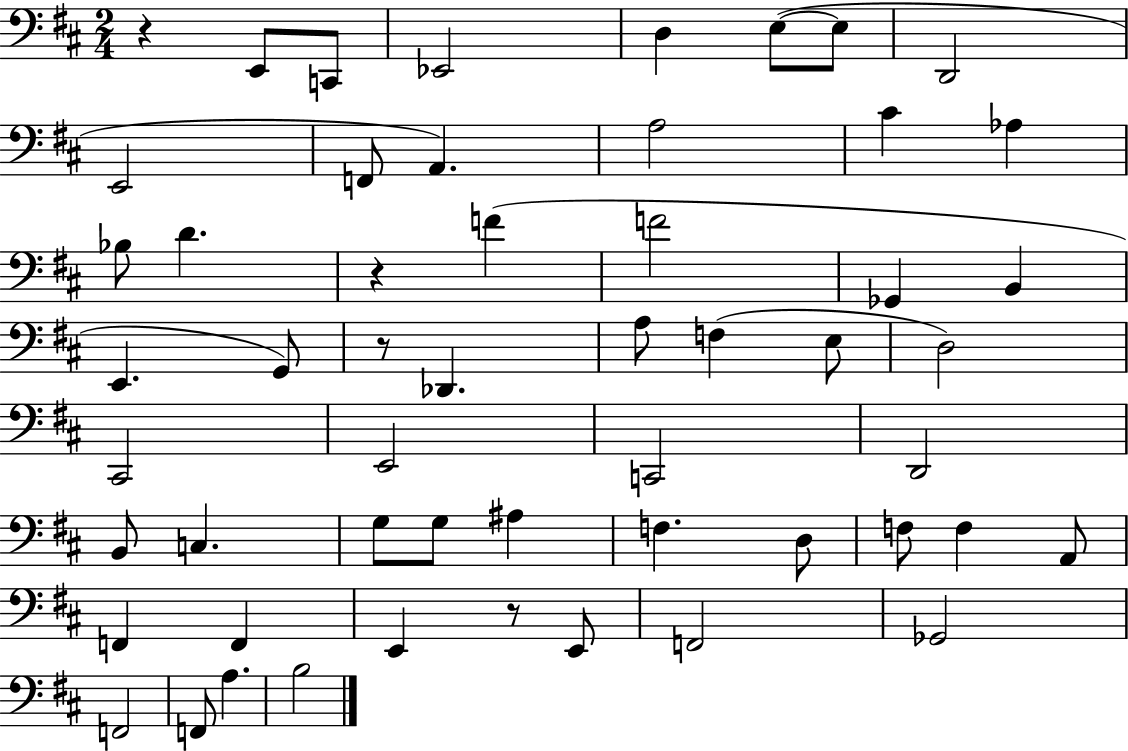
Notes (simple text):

R/q E2/e C2/e Eb2/h D3/q E3/e E3/e D2/h E2/h F2/e A2/q. A3/h C#4/q Ab3/q Bb3/e D4/q. R/q F4/q F4/h Gb2/q B2/q E2/q. G2/e R/e Db2/q. A3/e F3/q E3/e D3/h C#2/h E2/h C2/h D2/h B2/e C3/q. G3/e G3/e A#3/q F3/q. D3/e F3/e F3/q A2/e F2/q F2/q E2/q R/e E2/e F2/h Gb2/h F2/h F2/e A3/q. B3/h